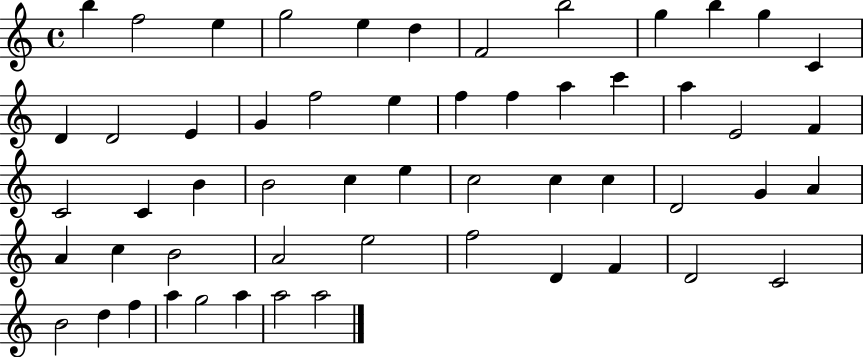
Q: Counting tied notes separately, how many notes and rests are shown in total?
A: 55